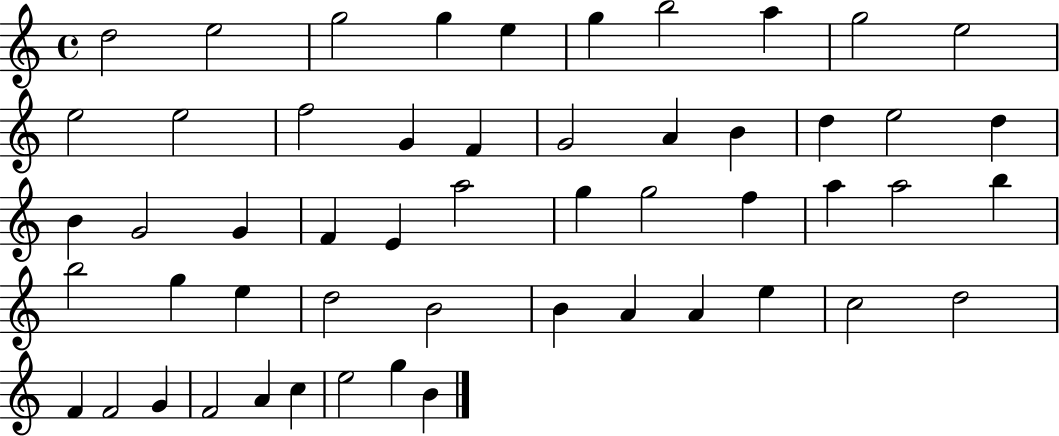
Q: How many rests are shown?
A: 0